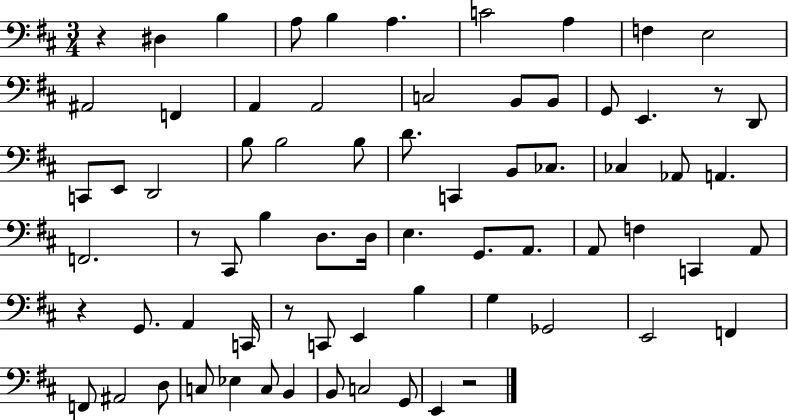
{
  \clef bass
  \numericTimeSignature
  \time 3/4
  \key d \major
  r4 dis4 b4 | a8 b4 a4. | c'2 a4 | f4 e2 | \break ais,2 f,4 | a,4 a,2 | c2 b,8 b,8 | g,8 e,4. r8 d,8 | \break c,8 e,8 d,2 | b8 b2 b8 | d'8. c,4 b,8 ces8. | ces4 aes,8 a,4. | \break f,2. | r8 cis,8 b4 d8. d16 | e4. g,8. a,8. | a,8 f4 c,4 a,8 | \break r4 g,8. a,4 c,16 | r8 c,8 e,4 b4 | g4 ges,2 | e,2 f,4 | \break f,8 ais,2 d8 | c8 ees4 c8 b,4 | b,8 c2 g,8 | e,4 r2 | \break \bar "|."
}